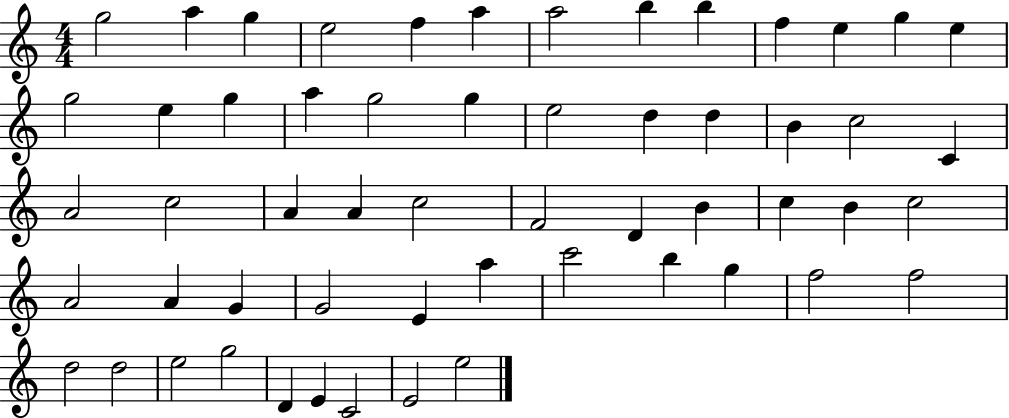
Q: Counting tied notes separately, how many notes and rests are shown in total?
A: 56